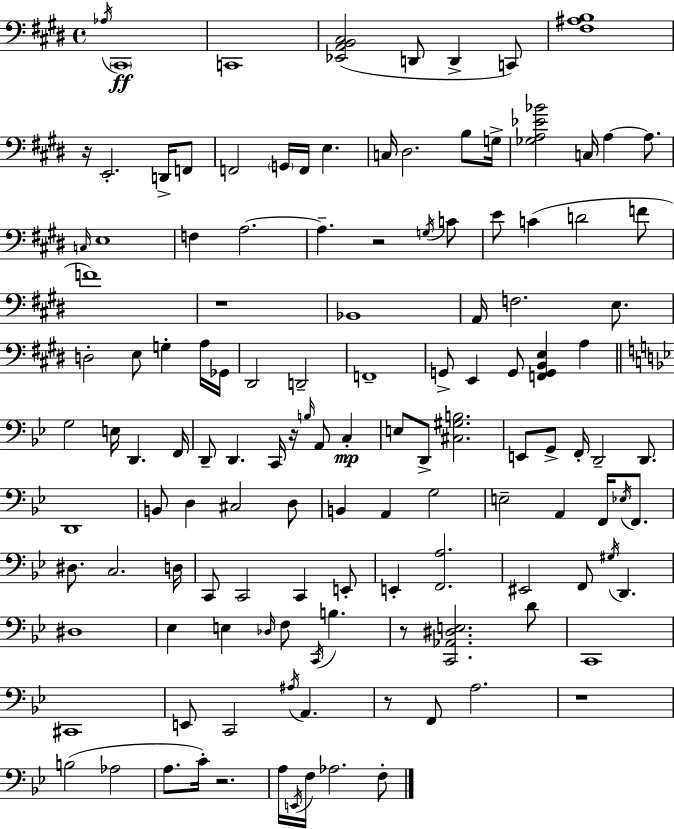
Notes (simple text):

{Ab3/s} C#2/w C2/w [Eb2,A2,B2,C#3]/h D2/e D2/q C2/e [F#3,A#3,B3]/w R/s E2/h. D2/s F2/e F2/h G2/s F2/s E3/q. C3/s D#3/h. B3/e G3/s [Gb3,A3,Eb4,Bb4]/h C3/s A3/q A3/e. {C3/s} E3/w F3/q A3/h. A3/q. R/h {G3/s} C4/e E4/e C4/q D4/h F4/e F4/w R/w Bb2/w A2/s F3/h. E3/e. D3/h E3/e G3/q A3/s Gb2/s D#2/h D2/h F2/w G2/e E2/q G2/e [F2,G2,B2,E3]/q A3/q G3/h E3/s D2/q. F2/s D2/e D2/q. C2/s R/s {B3/s} A2/e C3/q E3/e D2/e [C#3,G#3,B3]/h. E2/e G2/e F2/s D2/h D2/e. D2/w B2/e D3/q C#3/h D3/e B2/q A2/q G3/h E3/h A2/q F2/s {Eb3/s} F2/e. D#3/e. C3/h. D3/s C2/e C2/h C2/q E2/e E2/q [F2,A3]/h. E#2/h F2/e {G#3/s} D2/q. D#3/w Eb3/q E3/q {Db3/s} F3/e {C2/s} B3/q. R/e [C2,Ab2,D#3,E3]/h. D4/e C2/w C#2/w E2/e C2/h {A#3/s} A2/q. R/e F2/e A3/h. R/w B3/h Ab3/h A3/e. C4/s R/h. A3/s {E2/s} F3/s Ab3/h. F3/e